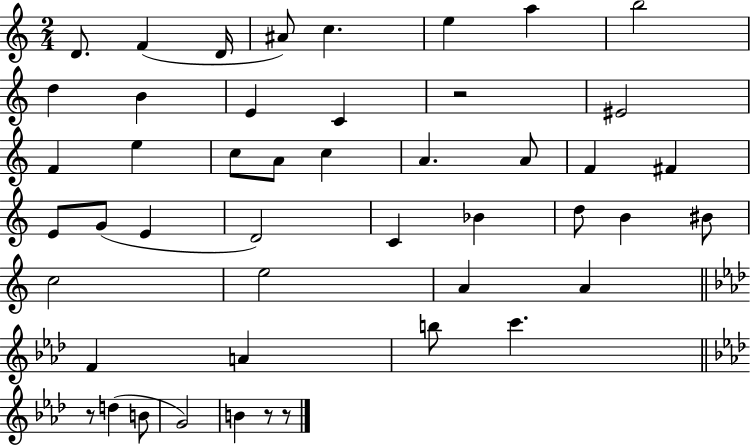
{
  \clef treble
  \numericTimeSignature
  \time 2/4
  \key c \major
  d'8. f'4( d'16 | ais'8) c''4. | e''4 a''4 | b''2 | \break d''4 b'4 | e'4 c'4 | r2 | eis'2 | \break f'4 e''4 | c''8 a'8 c''4 | a'4. a'8 | f'4 fis'4 | \break e'8 g'8( e'4 | d'2) | c'4 bes'4 | d''8 b'4 bis'8 | \break c''2 | e''2 | a'4 a'4 | \bar "||" \break \key aes \major f'4 a'4 | b''8 c'''4. | \bar "||" \break \key f \minor r8 d''4( b'8 | g'2) | b'4 r8 r8 | \bar "|."
}